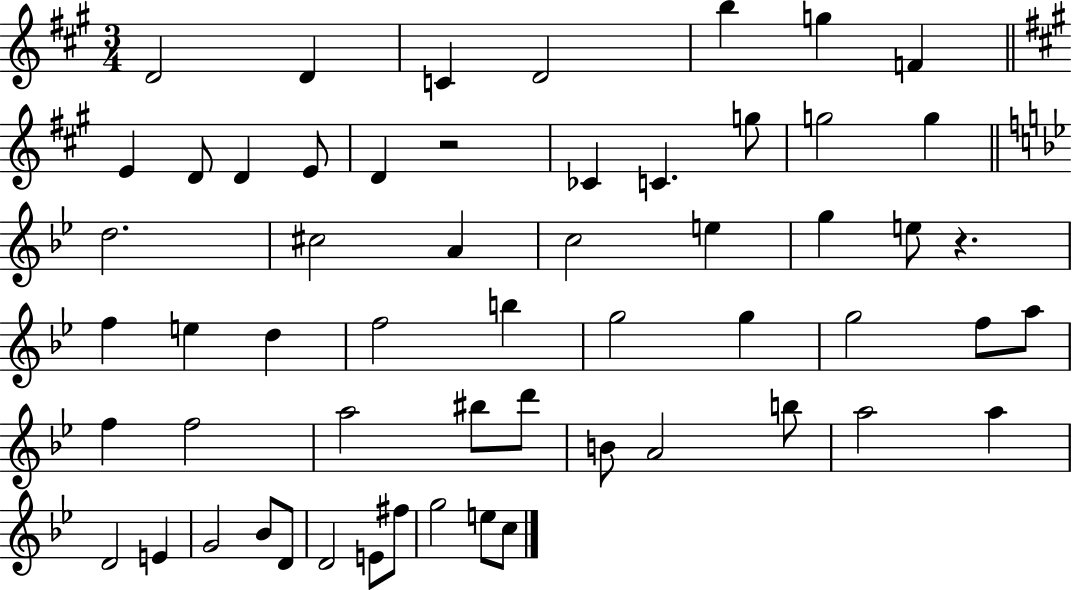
{
  \clef treble
  \numericTimeSignature
  \time 3/4
  \key a \major
  d'2 d'4 | c'4 d'2 | b''4 g''4 f'4 | \bar "||" \break \key a \major e'4 d'8 d'4 e'8 | d'4 r2 | ces'4 c'4. g''8 | g''2 g''4 | \break \bar "||" \break \key bes \major d''2. | cis''2 a'4 | c''2 e''4 | g''4 e''8 r4. | \break f''4 e''4 d''4 | f''2 b''4 | g''2 g''4 | g''2 f''8 a''8 | \break f''4 f''2 | a''2 bis''8 d'''8 | b'8 a'2 b''8 | a''2 a''4 | \break d'2 e'4 | g'2 bes'8 d'8 | d'2 e'8 fis''8 | g''2 e''8 c''8 | \break \bar "|."
}